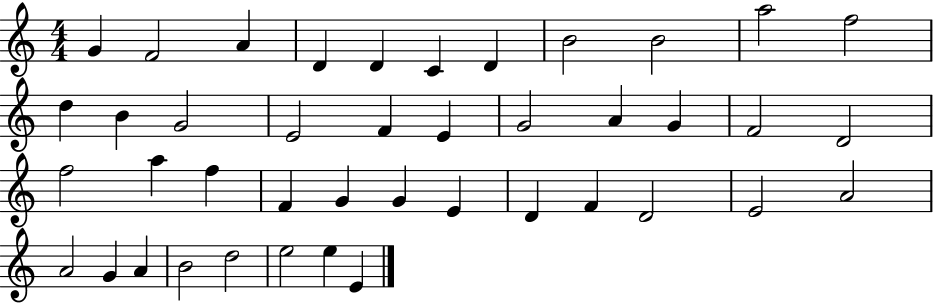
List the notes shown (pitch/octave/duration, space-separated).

G4/q F4/h A4/q D4/q D4/q C4/q D4/q B4/h B4/h A5/h F5/h D5/q B4/q G4/h E4/h F4/q E4/q G4/h A4/q G4/q F4/h D4/h F5/h A5/q F5/q F4/q G4/q G4/q E4/q D4/q F4/q D4/h E4/h A4/h A4/h G4/q A4/q B4/h D5/h E5/h E5/q E4/q